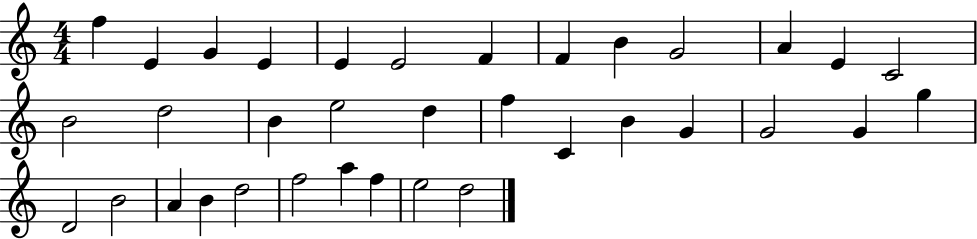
F5/q E4/q G4/q E4/q E4/q E4/h F4/q F4/q B4/q G4/h A4/q E4/q C4/h B4/h D5/h B4/q E5/h D5/q F5/q C4/q B4/q G4/q G4/h G4/q G5/q D4/h B4/h A4/q B4/q D5/h F5/h A5/q F5/q E5/h D5/h